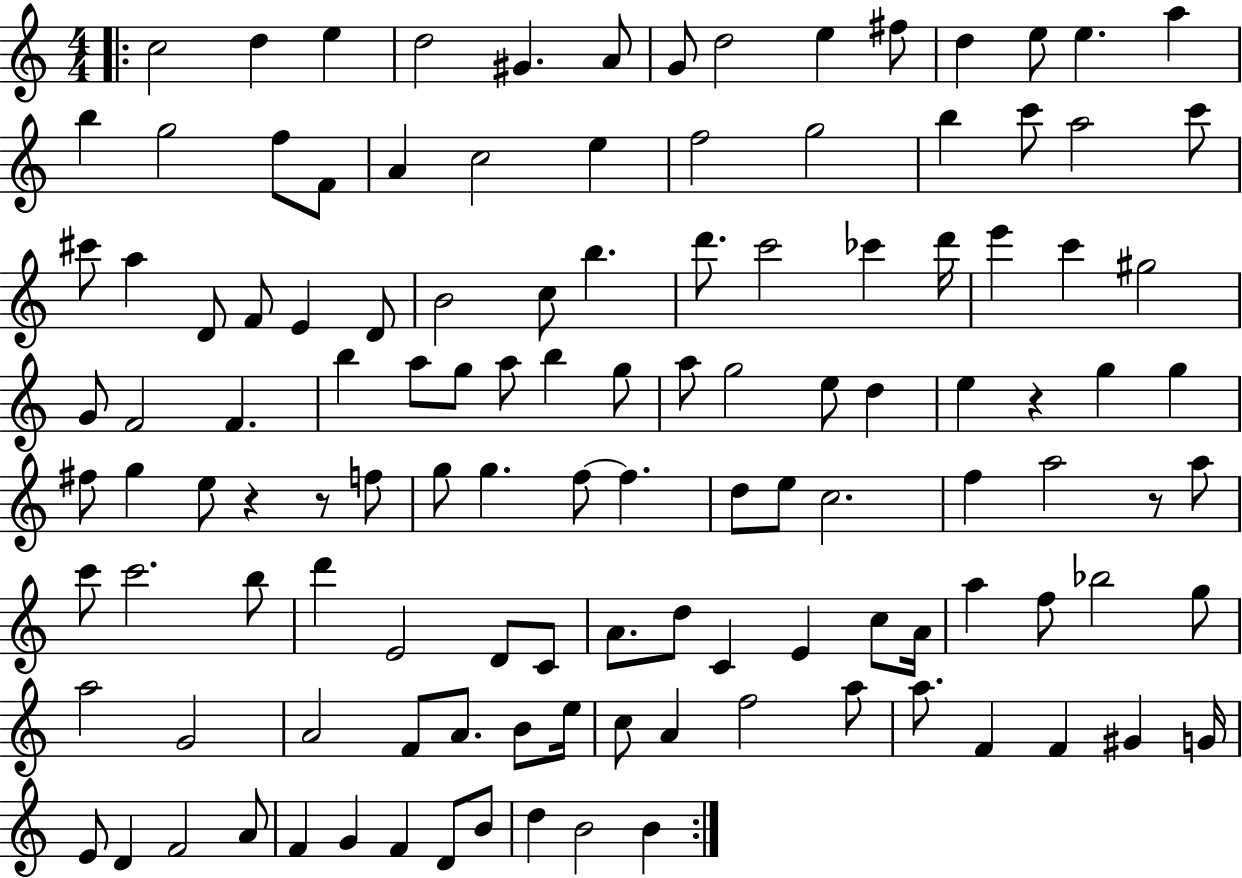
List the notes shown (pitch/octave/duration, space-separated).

C5/h D5/q E5/q D5/h G#4/q. A4/e G4/e D5/h E5/q F#5/e D5/q E5/e E5/q. A5/q B5/q G5/h F5/e F4/e A4/q C5/h E5/q F5/h G5/h B5/q C6/e A5/h C6/e C#6/e A5/q D4/e F4/e E4/q D4/e B4/h C5/e B5/q. D6/e. C6/h Cb6/q D6/s E6/q C6/q G#5/h G4/e F4/h F4/q. B5/q A5/e G5/e A5/e B5/q G5/e A5/e G5/h E5/e D5/q E5/q R/q G5/q G5/q F#5/e G5/q E5/e R/q R/e F5/e G5/e G5/q. F5/e F5/q. D5/e E5/e C5/h. F5/q A5/h R/e A5/e C6/e C6/h. B5/e D6/q E4/h D4/e C4/e A4/e. D5/e C4/q E4/q C5/e A4/s A5/q F5/e Bb5/h G5/e A5/h G4/h A4/h F4/e A4/e. B4/e E5/s C5/e A4/q F5/h A5/e A5/e. F4/q F4/q G#4/q G4/s E4/e D4/q F4/h A4/e F4/q G4/q F4/q D4/e B4/e D5/q B4/h B4/q